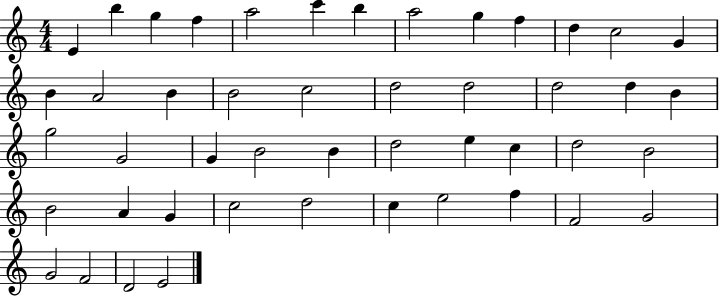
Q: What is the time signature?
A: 4/4